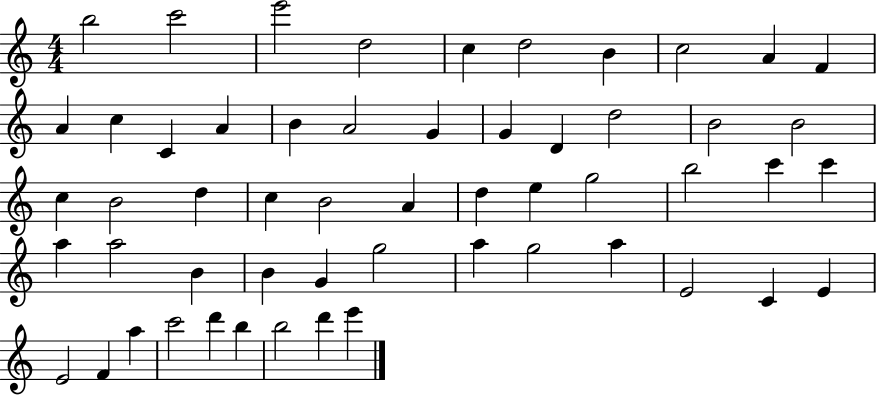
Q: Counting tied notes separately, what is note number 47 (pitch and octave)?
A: E4